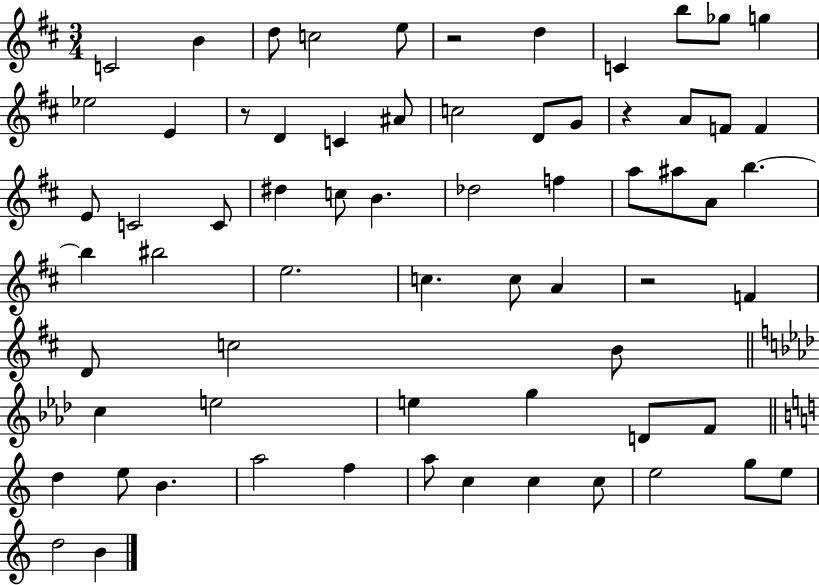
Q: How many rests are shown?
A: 4